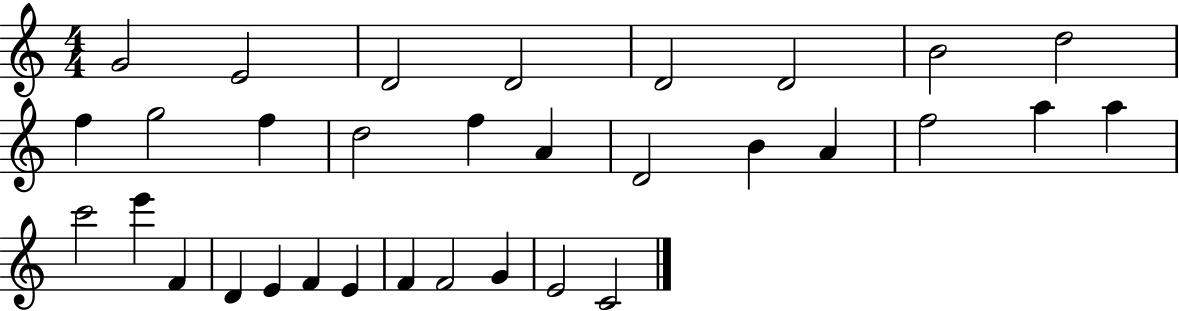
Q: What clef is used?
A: treble